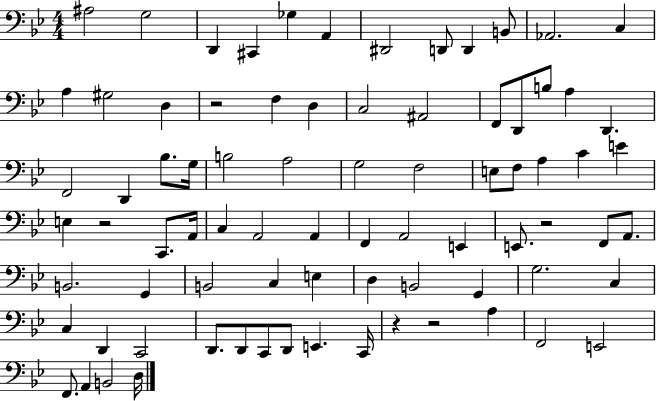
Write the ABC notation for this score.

X:1
T:
M:4/4
L:1/8
K:Bb clef=bass
^A,4 G,4 | D,,2 ^C,,2 _G,2 A,,2 | ^D,,4 =D,, =D,,2 =B,, | _A,,6 C,2 |
A,2 ^G,4 D,2 | z4 F,2 D,2 | C,4 ^A,,4 | F,, D,, =B, A,2 D,,3 |
F,,4 D,,2 B,3/2 G,/2 | =B,4 A,4 | G,4 F,4 | =E, F, A,2 C2 =E2 |
=E,2 z4 C,,3/2 A,,/2 | C,2 A,,4 A,,2 | F,,2 A,,4 =E,,2 | =E,,3/2 z4 F,, A,,3/2 |
=B,,6 G,,2 | =B,,4 C,2 =E,2 | D,2 =B,,4 G,,2 | G,6 C,2 |
C,2 D,,2 C,,4 | D,,3/2 D,, C,, D,, =E,,3 C,,/2 | z2 z4 A,2 | F,,4 =E,,4 |
F,,3/2 A,,2 =B,,4 D,/2 |]